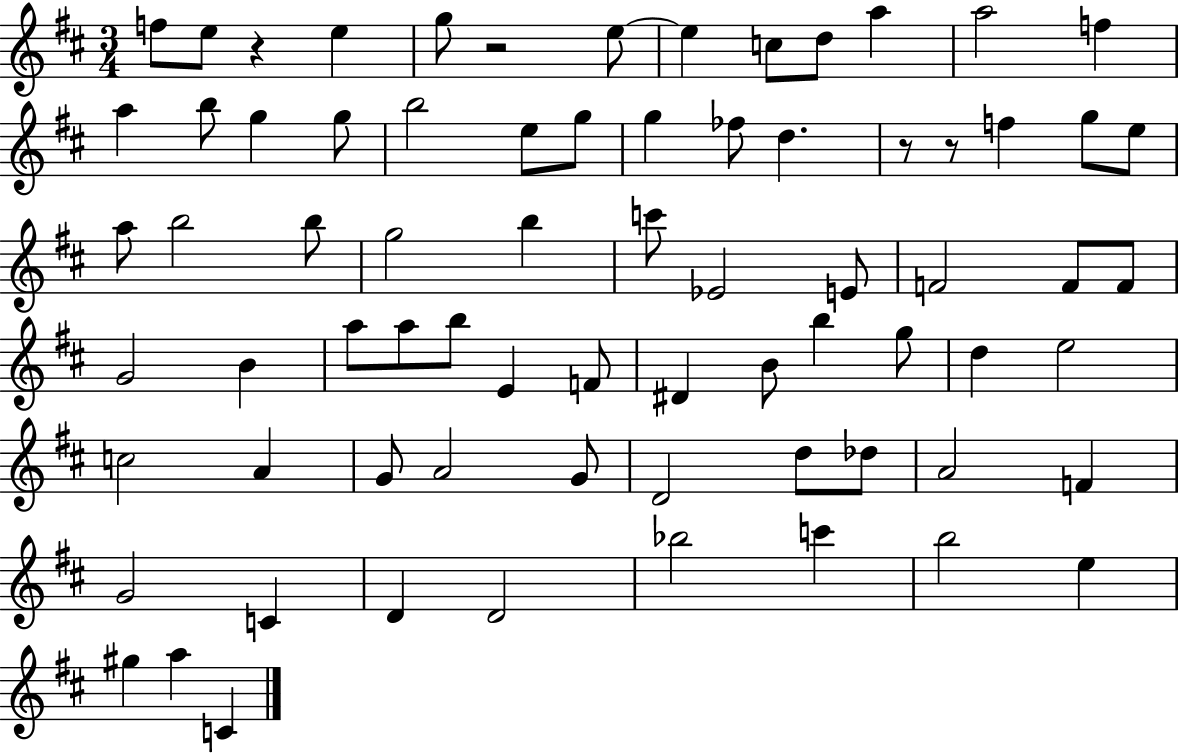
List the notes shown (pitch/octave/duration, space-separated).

F5/e E5/e R/q E5/q G5/e R/h E5/e E5/q C5/e D5/e A5/q A5/h F5/q A5/q B5/e G5/q G5/e B5/h E5/e G5/e G5/q Fb5/e D5/q. R/e R/e F5/q G5/e E5/e A5/e B5/h B5/e G5/h B5/q C6/e Eb4/h E4/e F4/h F4/e F4/e G4/h B4/q A5/e A5/e B5/e E4/q F4/e D#4/q B4/e B5/q G5/e D5/q E5/h C5/h A4/q G4/e A4/h G4/e D4/h D5/e Db5/e A4/h F4/q G4/h C4/q D4/q D4/h Bb5/h C6/q B5/h E5/q G#5/q A5/q C4/q